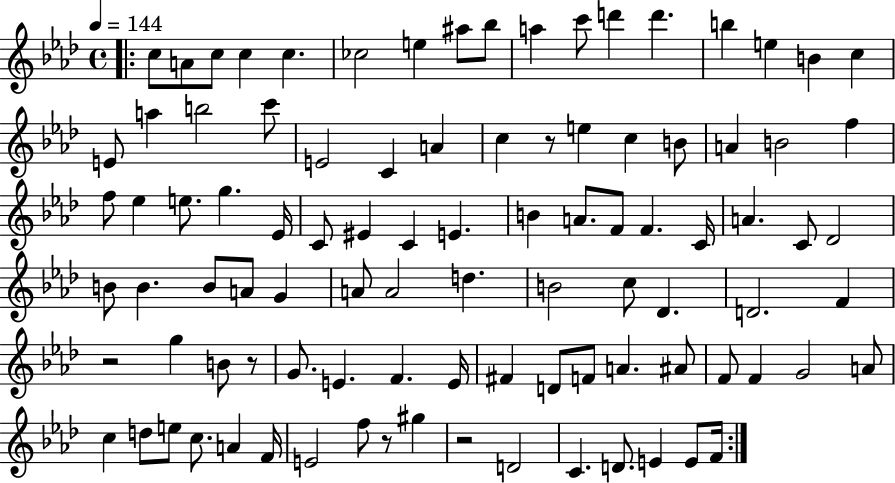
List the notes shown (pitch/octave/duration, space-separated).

C5/e A4/e C5/e C5/q C5/q. Cb5/h E5/q A#5/e Bb5/e A5/q C6/e D6/q D6/q. B5/q E5/q B4/q C5/q E4/e A5/q B5/h C6/e E4/h C4/q A4/q C5/q R/e E5/q C5/q B4/e A4/q B4/h F5/q F5/e Eb5/q E5/e. G5/q. Eb4/s C4/e E#4/q C4/q E4/q. B4/q A4/e. F4/e F4/q. C4/s A4/q. C4/e Db4/h B4/e B4/q. B4/e A4/e G4/q A4/e A4/h D5/q. B4/h C5/e Db4/q. D4/h. F4/q R/h G5/q B4/e R/e G4/e. E4/q. F4/q. E4/s F#4/q D4/e F4/e A4/q. A#4/e F4/e F4/q G4/h A4/e C5/q D5/e E5/e C5/e. A4/q F4/s E4/h F5/e R/e G#5/q R/h D4/h C4/q. D4/e. E4/q E4/e F4/s